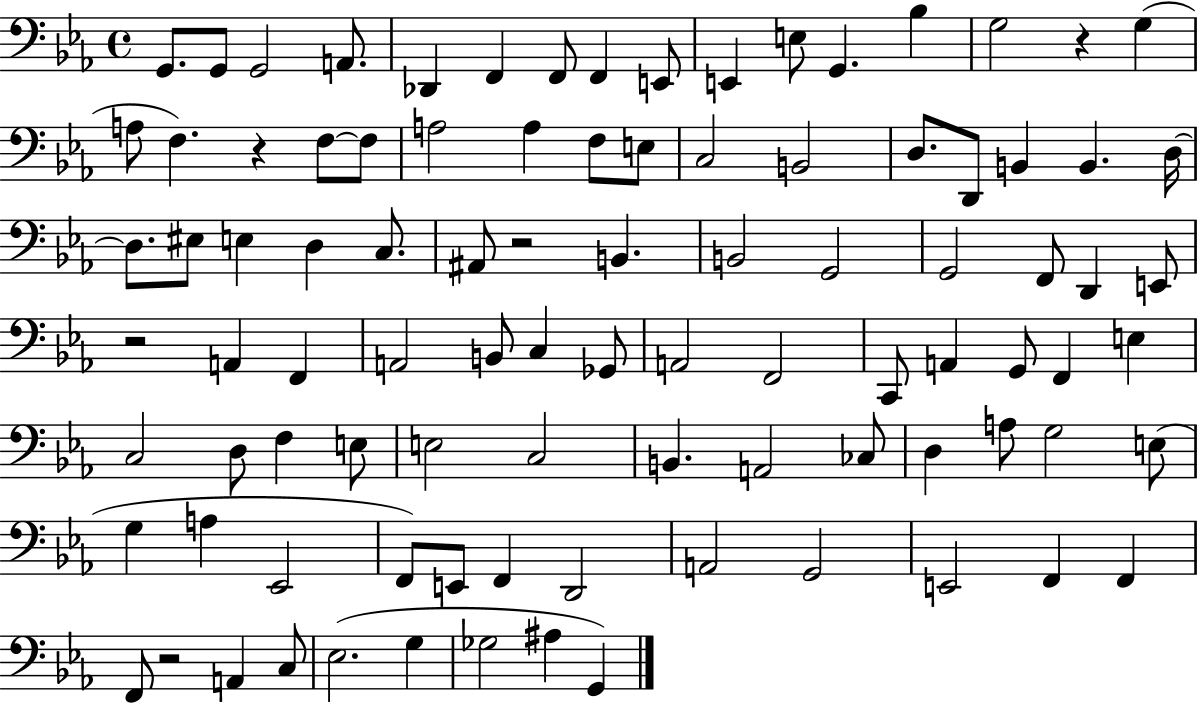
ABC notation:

X:1
T:
M:C
L:1/8
K:Eb clef=bass
G,,3/2 G,, G,,4 =A,,3/2 | _D,,2 F,,2 F,, F,,2 =E,, | =E,,2 =E, G,,3 B,2 | G,4 z2 (G,2 |
=A, F,3) z2 F,- F, | =A,4 =A,2 F, =E, | C,4 =B,,4 | D,3/2 D,, =B,,2 =B,,3 D,/2- |
D,3/2 ^E, =E,2 D,2 C,3/2 | ^A,, z4 =B,,3 | =B,,4 G,,4 | G,,4 F,, D,,2 =E,, |
z4 =A,,2 F,,2 | =A,,4 =B,, C,2 _G,, | =A,,4 F,,4 | C,, =A,,2 G,, F,,2 =E,2 |
C,4 D, F,2 =E, | =E,4 C,4 | =B,,3 =A,,4 _C, | D,2 =A, G,4 (=E, |
G,2 =A,2 E,,4 | F,,) =E,, F,,2 D,,4 | =A,,4 G,,4 | =E,,4 F,,2 F,,2 |
F,, z4 =A,,2 C, | (E,6 G,2 | _G,4 ^A,2 =G,,2) |]